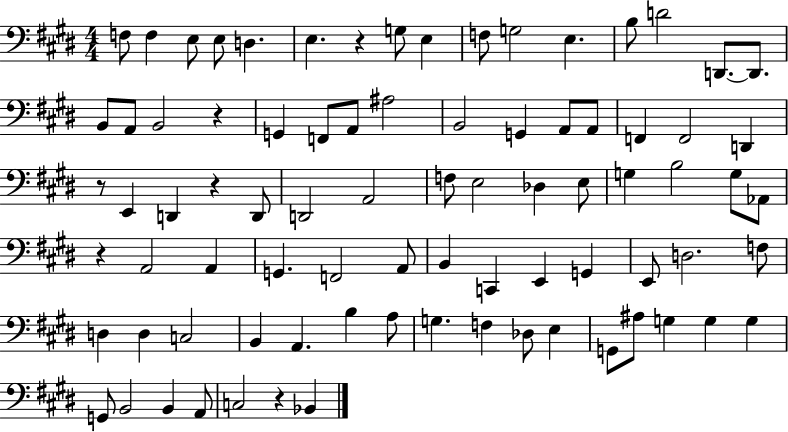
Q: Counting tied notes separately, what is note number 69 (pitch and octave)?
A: G3